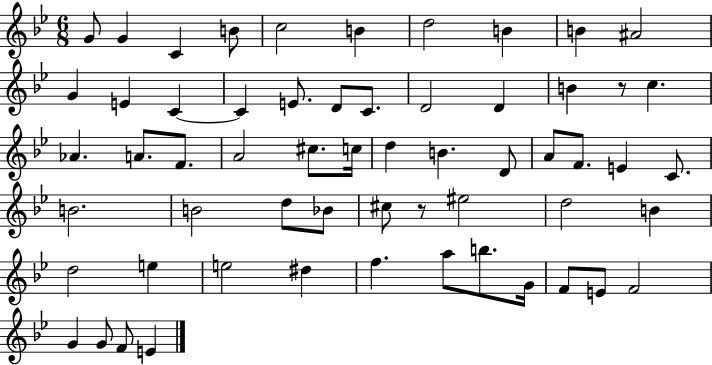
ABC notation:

X:1
T:
M:6/8
L:1/8
K:Bb
G G2 C2 =B | c4 =B2 | d4 =B2 | =B2 ^A4 |
G2 =E2 C2- | C2 =E3/2 D C3/2 | D4 D2 | =B2 z c3 |
_A3 =A3/2 F3/2 | A4 ^c3/2 =c/2 | d2 =B3 D | A F3/2 =E2 C3/2 |
=B6 | =B4 d _B | ^c z ^e4 | d4 =B2 |
d4 =e2 | =e4 ^d2 | f3 a =b3/2 G/2 | F =E F4 |
G2 G F =E2 |]